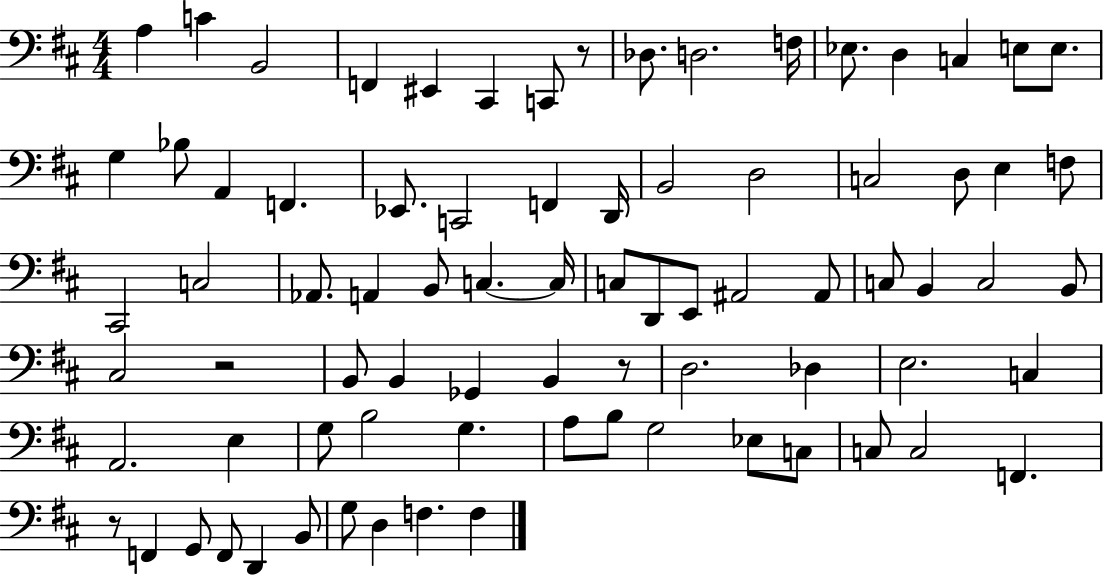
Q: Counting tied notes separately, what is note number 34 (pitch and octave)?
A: B2